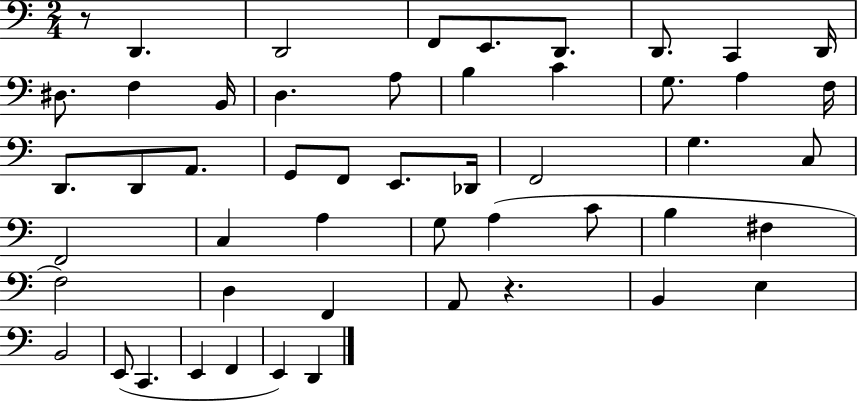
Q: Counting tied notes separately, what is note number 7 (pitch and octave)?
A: C2